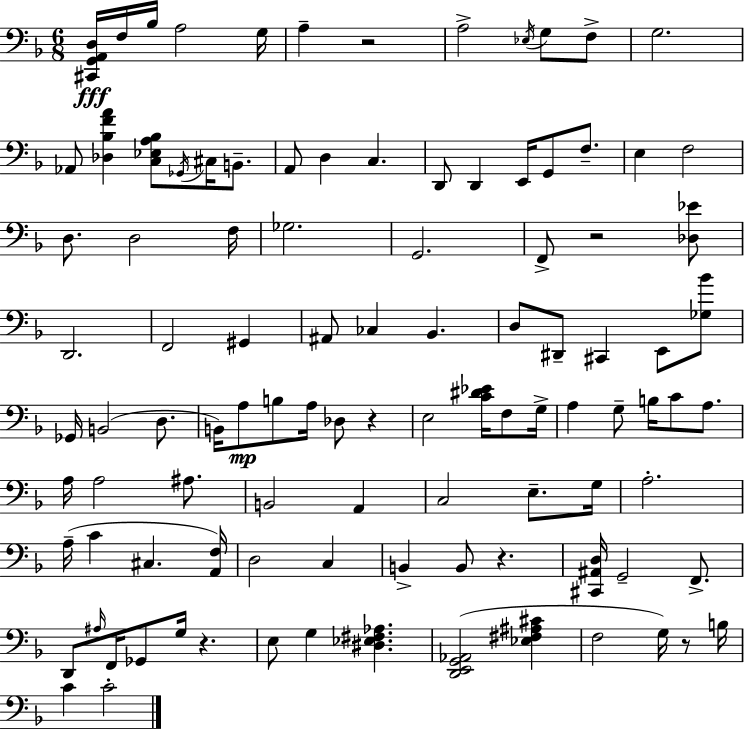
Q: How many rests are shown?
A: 6